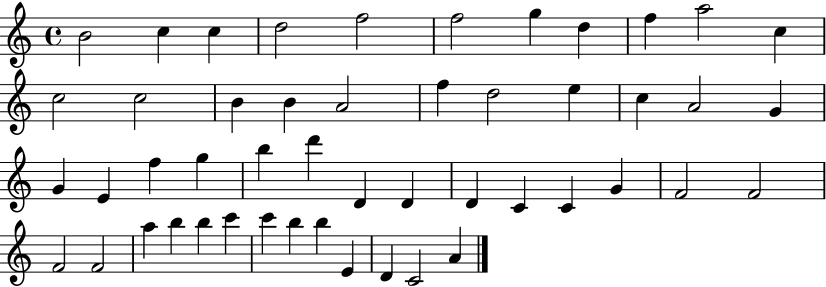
B4/h C5/q C5/q D5/h F5/h F5/h G5/q D5/q F5/q A5/h C5/q C5/h C5/h B4/q B4/q A4/h F5/q D5/h E5/q C5/q A4/h G4/q G4/q E4/q F5/q G5/q B5/q D6/q D4/q D4/q D4/q C4/q C4/q G4/q F4/h F4/h F4/h F4/h A5/q B5/q B5/q C6/q C6/q B5/q B5/q E4/q D4/q C4/h A4/q